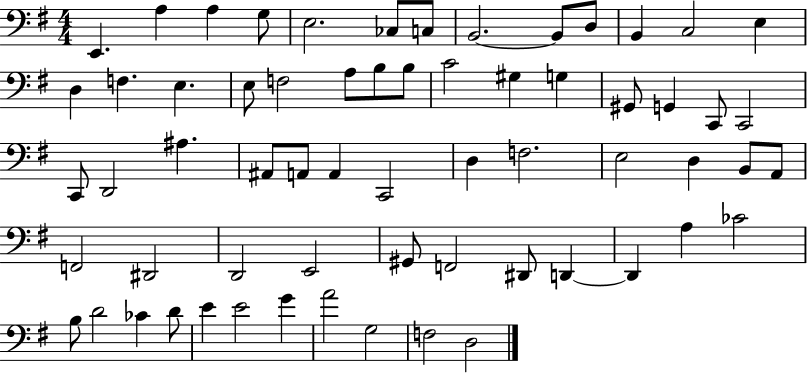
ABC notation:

X:1
T:
M:4/4
L:1/8
K:G clef=bass
E,,3 A,2 A,2 G, | E,6 _C, =C, | B,,6- B,, D, | B,,2 C,4 E,2 |
D,2 =F,3 E,3 | E, =F,4 A, B, B, | C4 ^G,2 =G,2 | ^G,, =G,,2 C,, C,,4 |
C,, D,,4 ^A,3 | ^A,, =A,, =A,,2 C,,4 | D,2 =F,6 | E,4 D,2 B,, A,, |
=F,,4 ^D,,4 | D,,4 E,,4 | ^G,, =F,,4 ^D,, =D,,2- | D,,2 A,2 _C4 |
B, D4 _C2 D | E2 E4 G2 | A4 G,4 | =F,4 D,4 |]